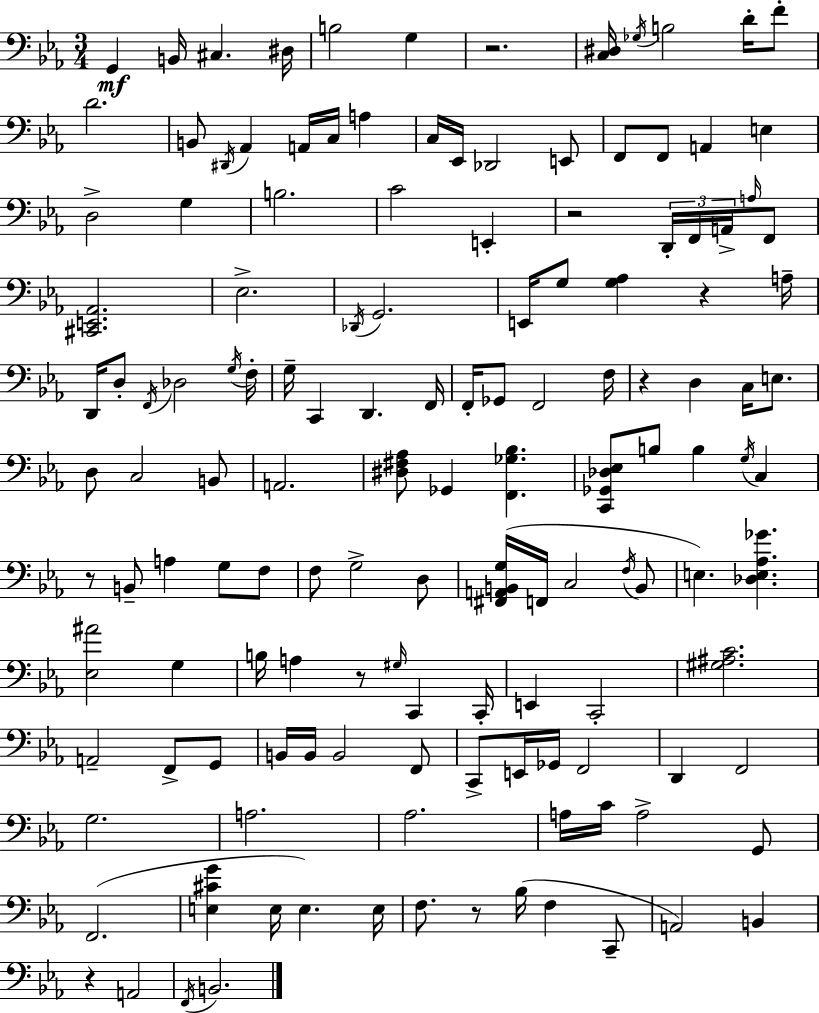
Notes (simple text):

G2/q B2/s C#3/q. D#3/s B3/h G3/q R/h. [C3,D#3]/s {Gb3/s} B3/h D4/s F4/e D4/h. B2/e {D#2/s} Ab2/q A2/s C3/s A3/q C3/s Eb2/s Db2/h E2/e F2/e F2/e A2/q E3/q D3/h G3/q B3/h. C4/h E2/q R/h 3(D2/s F2/s A2/s) {A3/s} F2/e [C#2,E2,Ab2]/h. Eb3/h. {Db2/s} G2/h. E2/s G3/e [G3,Ab3]/q R/q A3/s D2/s D3/e {F2/s} Db3/h {G3/s} F3/s G3/s C2/q D2/q. F2/s F2/s Gb2/e F2/h F3/s R/q D3/q C3/s E3/e. D3/e C3/h B2/e A2/h. [D#3,F#3,Ab3]/e Gb2/q [F2,Gb3,Bb3]/q. [C2,Gb2,Db3,Eb3]/e B3/e B3/q {G3/s} C3/q R/e B2/e A3/q G3/e F3/e F3/e G3/h D3/e [F#2,A2,B2,G3]/s F2/s C3/h {F3/s} B2/e E3/q. [Db3,E3,Ab3,Gb4]/q. [Eb3,A#4]/h G3/q B3/s A3/q R/e {G#3/s} C2/q C2/s E2/q C2/h [G#3,A#3,C4]/h. A2/h F2/e G2/e B2/s B2/s B2/h F2/e C2/e E2/s Gb2/s F2/h D2/q F2/h G3/h. A3/h. Ab3/h. A3/s C4/s A3/h G2/e F2/h. [E3,C#4,G4]/q E3/s E3/q. E3/s F3/e. R/e Bb3/s F3/q C2/e A2/h B2/q R/q A2/h {F2/s} B2/h.